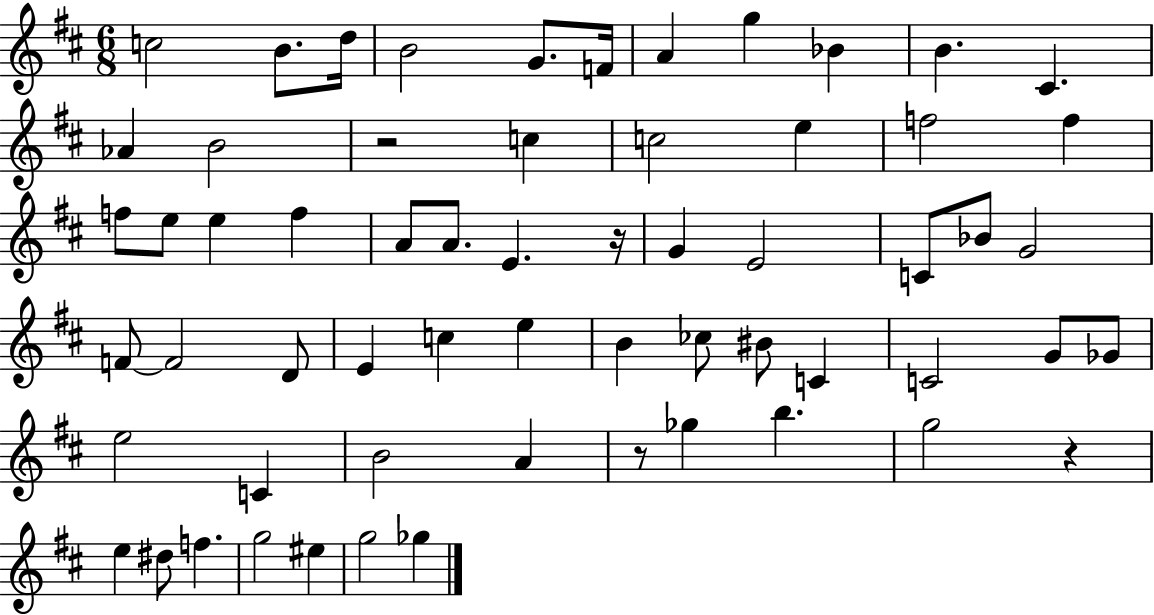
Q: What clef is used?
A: treble